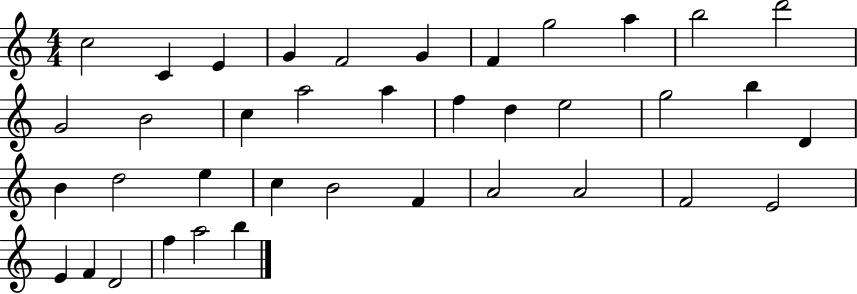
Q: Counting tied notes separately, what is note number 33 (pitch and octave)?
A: E4